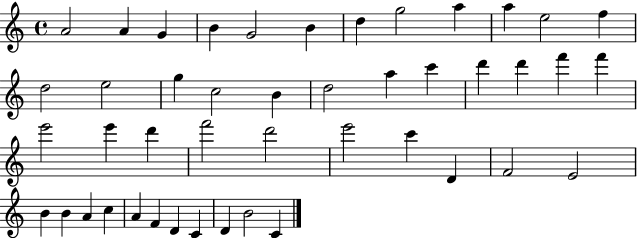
{
  \clef treble
  \time 4/4
  \defaultTimeSignature
  \key c \major
  a'2 a'4 g'4 | b'4 g'2 b'4 | d''4 g''2 a''4 | a''4 e''2 f''4 | \break d''2 e''2 | g''4 c''2 b'4 | d''2 a''4 c'''4 | d'''4 d'''4 f'''4 f'''4 | \break e'''2 e'''4 d'''4 | f'''2 d'''2 | e'''2 c'''4 d'4 | f'2 e'2 | \break b'4 b'4 a'4 c''4 | a'4 f'4 d'4 c'4 | d'4 b'2 c'4 | \bar "|."
}